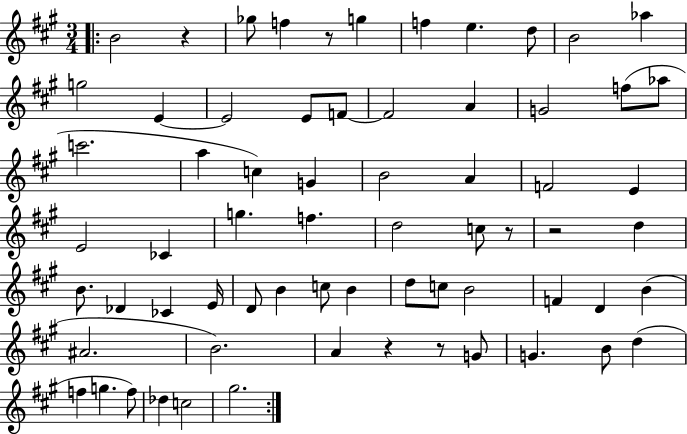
{
  \clef treble
  \numericTimeSignature
  \time 3/4
  \key a \major
  \repeat volta 2 { \bar ".|:" b'2 r4 | ges''8 f''4 r8 g''4 | f''4 e''4. d''8 | b'2 aes''4 | \break g''2 e'4~ | e'2 e'8 f'8~ | f'2 a'4 | g'2 f''8( aes''8 | \break c'''2. | a''4 c''4) g'4 | b'2 a'4 | f'2 e'4 | \break e'2 ces'4 | g''4. f''4. | d''2 c''8 r8 | r2 d''4 | \break b'8. des'4 ces'4 e'16 | d'8 b'4 c''8 b'4 | d''8 c''8 b'2 | f'4 d'4 b'4( | \break ais'2. | b'2.) | a'4 r4 r8 g'8 | g'4. b'8 d''4( | \break f''4 g''4. f''8) | des''4 c''2 | gis''2. | }
}